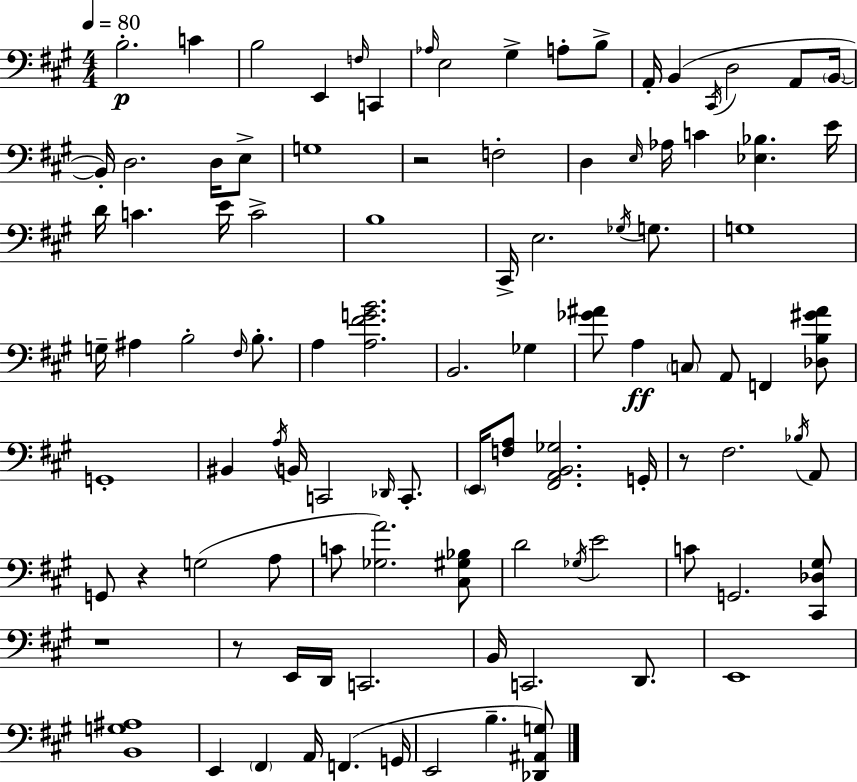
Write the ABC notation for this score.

X:1
T:
M:4/4
L:1/8
Q:1/4=80
K:A clef=bass
!p!.B,6 =C2 | B,4 E,,2 {=F,/2} =C,,2 | {_A,/2} E,4 !accent!G,2 .=A, !accent!B, | .A,,/2 (B,,2 {/C,,/2} D,4 A,, B,,/2- |
.B,,/2) D,6 D,/2 !accent!E, | =G,8 | z4 .=F,4 | D,2 {E,/2} _A,/2 =C2 [_E,_B,]3 =E/2 |
D/2 =C3 E/2 !accent!=C4 | B,8 | !accent!C,,/2 E,6 {/_G,/2} =G,3/2 | =G,8 |
!tenuto!=G,/2 ^A,2 .B,4 {F,/2} .B,3/2 | A,2 [A,F=GB]6 | B,,6 _G,2 | [_G^A] !ff!=A,2 =C, =A,, =F,,2 [_D,B,^G^A] |
.=G,,8 | ^B,,2 {/A,/2} =B,,/2 =C,,4 {_D,,/2} .=C,,3/2 | E,,/2 [=F,A,] [^F,,A,,B,,_G,]6 .=G,,/2 | z F,6 {/_B,/2} A,, |
=G,, z2 (=G,4 A, | =C [_G,A]6) [^C,^G,_B,] | D4 {/_G,/2} E4 | =C =G,,6 [^C,,_D,^G,] |
z8 | z E,,/2 D,,/2 =C,,6 | B,,/2 =C,,6 D,,3/2 | E,,8 |
[B,,=G,^A,]8 | E,,2 F,,2 A,,/2 (=F,,3 =G,,/2 | E,,4 !tenuto!B,3 [_D,,^A,,=G,]) |]